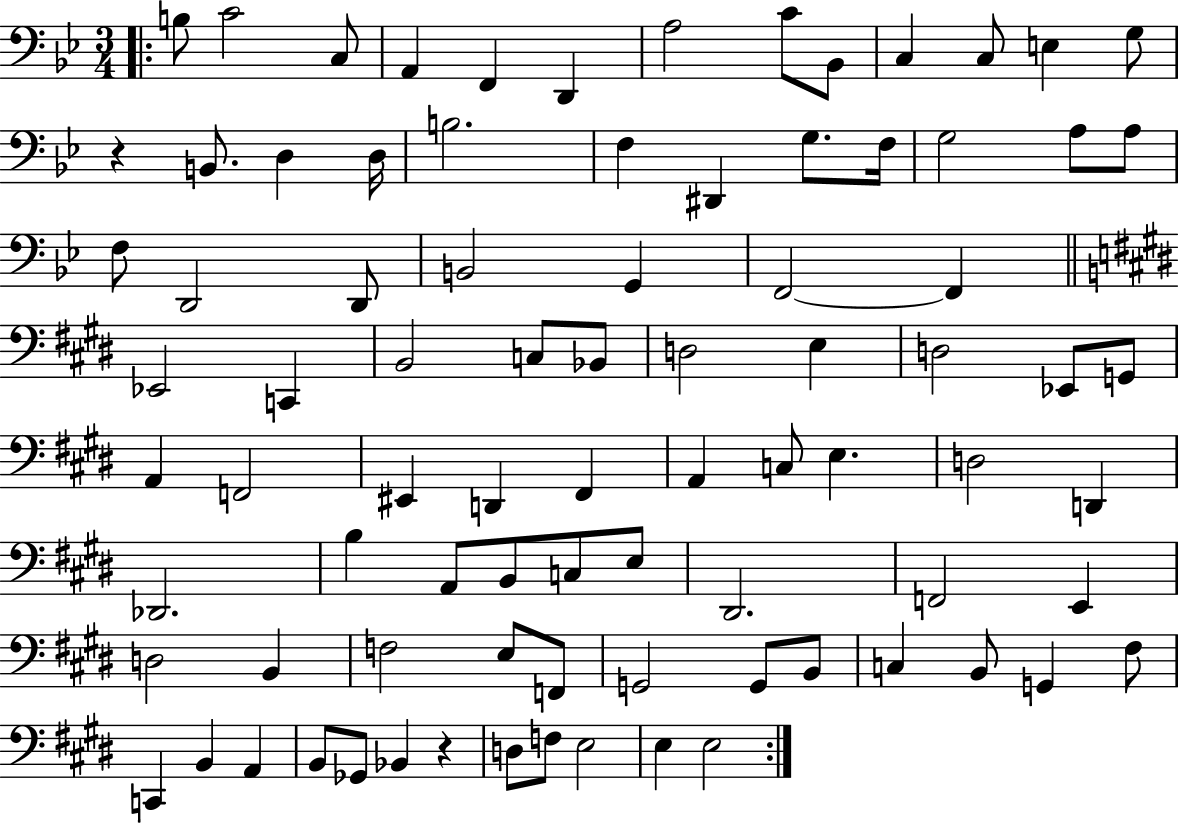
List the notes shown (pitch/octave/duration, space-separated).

B3/e C4/h C3/e A2/q F2/q D2/q A3/h C4/e Bb2/e C3/q C3/e E3/q G3/e R/q B2/e. D3/q D3/s B3/h. F3/q D#2/q G3/e. F3/s G3/h A3/e A3/e F3/e D2/h D2/e B2/h G2/q F2/h F2/q Eb2/h C2/q B2/h C3/e Bb2/e D3/h E3/q D3/h Eb2/e G2/e A2/q F2/h E#2/q D2/q F#2/q A2/q C3/e E3/q. D3/h D2/q Db2/h. B3/q A2/e B2/e C3/e E3/e D#2/h. F2/h E2/q D3/h B2/q F3/h E3/e F2/e G2/h G2/e B2/e C3/q B2/e G2/q F#3/e C2/q B2/q A2/q B2/e Gb2/e Bb2/q R/q D3/e F3/e E3/h E3/q E3/h